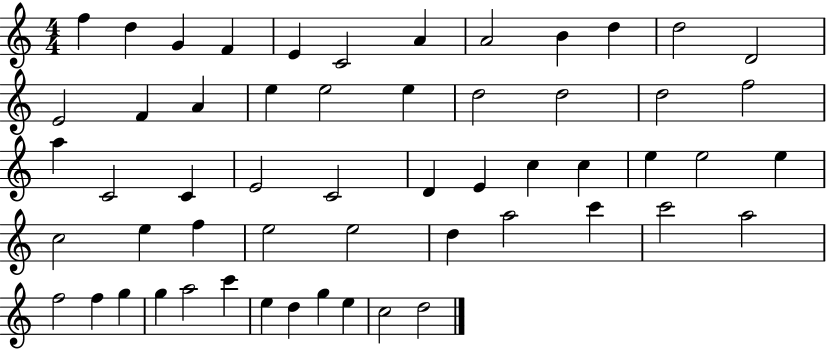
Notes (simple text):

F5/q D5/q G4/q F4/q E4/q C4/h A4/q A4/h B4/q D5/q D5/h D4/h E4/h F4/q A4/q E5/q E5/h E5/q D5/h D5/h D5/h F5/h A5/q C4/h C4/q E4/h C4/h D4/q E4/q C5/q C5/q E5/q E5/h E5/q C5/h E5/q F5/q E5/h E5/h D5/q A5/h C6/q C6/h A5/h F5/h F5/q G5/q G5/q A5/h C6/q E5/q D5/q G5/q E5/q C5/h D5/h